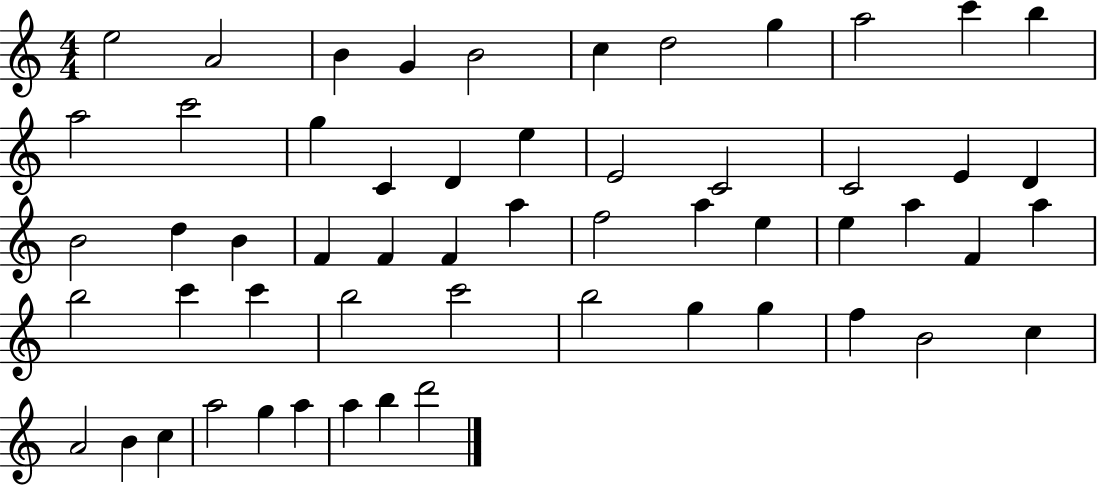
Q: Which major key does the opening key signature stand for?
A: C major